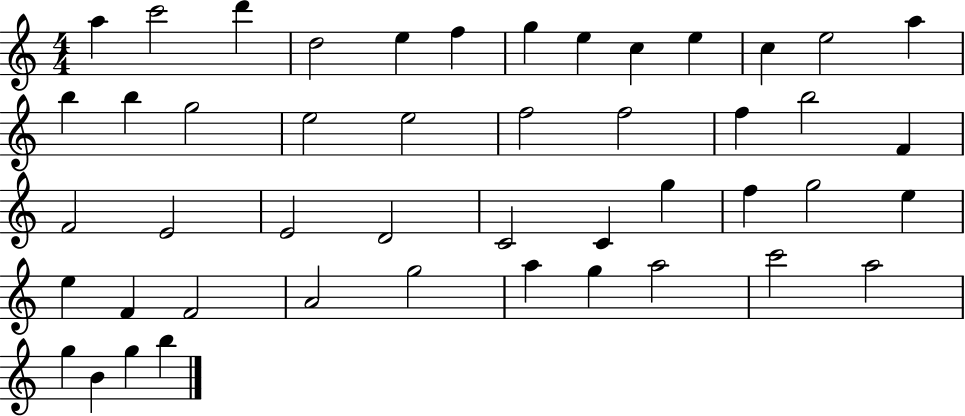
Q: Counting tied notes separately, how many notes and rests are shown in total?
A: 47